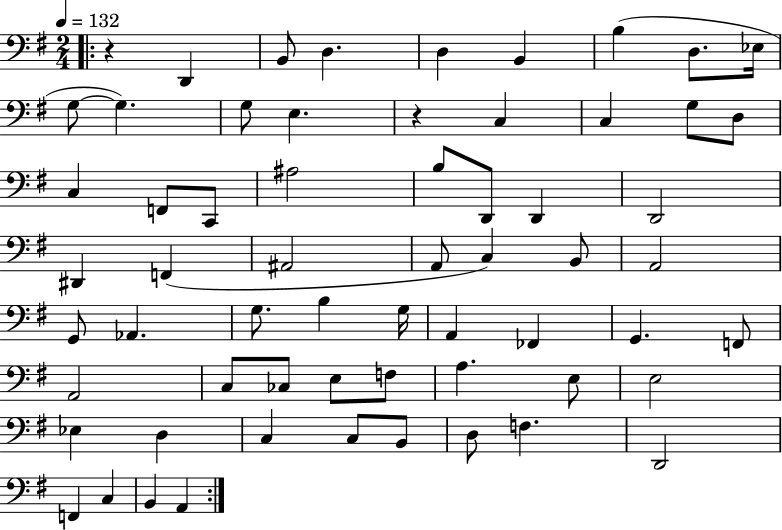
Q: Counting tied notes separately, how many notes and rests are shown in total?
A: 62